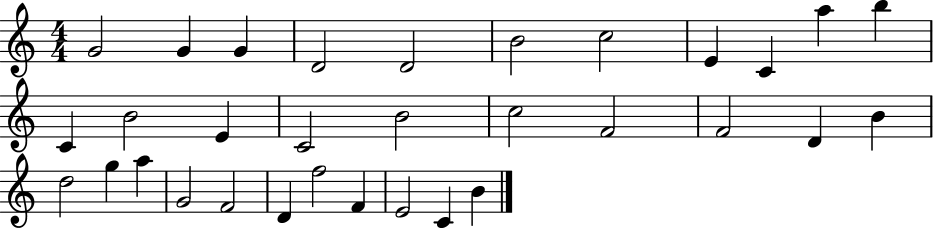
{
  \clef treble
  \numericTimeSignature
  \time 4/4
  \key c \major
  g'2 g'4 g'4 | d'2 d'2 | b'2 c''2 | e'4 c'4 a''4 b''4 | \break c'4 b'2 e'4 | c'2 b'2 | c''2 f'2 | f'2 d'4 b'4 | \break d''2 g''4 a''4 | g'2 f'2 | d'4 f''2 f'4 | e'2 c'4 b'4 | \break \bar "|."
}